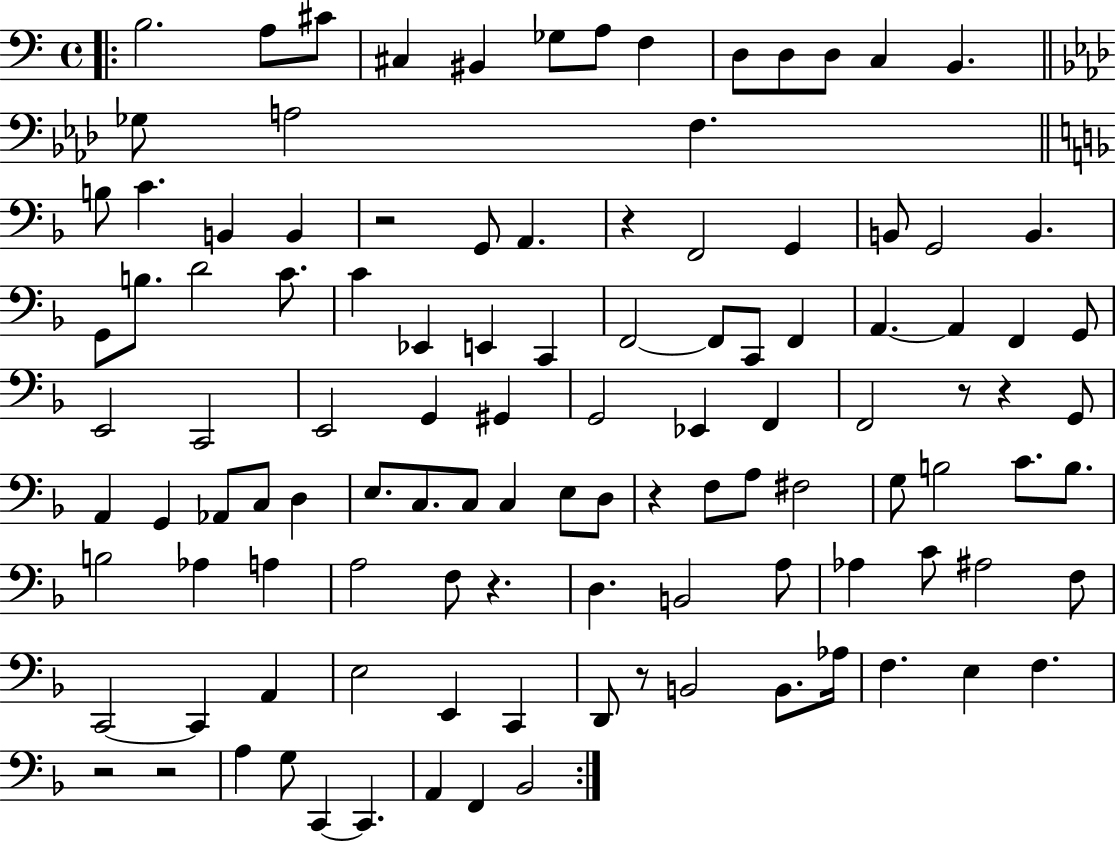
B3/h. A3/e C#4/e C#3/q B#2/q Gb3/e A3/e F3/q D3/e D3/e D3/e C3/q B2/q. Gb3/e A3/h F3/q. B3/e C4/q. B2/q B2/q R/h G2/e A2/q. R/q F2/h G2/q B2/e G2/h B2/q. G2/e B3/e. D4/h C4/e. C4/q Eb2/q E2/q C2/q F2/h F2/e C2/e F2/q A2/q. A2/q F2/q G2/e E2/h C2/h E2/h G2/q G#2/q G2/h Eb2/q F2/q F2/h R/e R/q G2/e A2/q G2/q Ab2/e C3/e D3/q E3/e. C3/e. C3/e C3/q E3/e D3/e R/q F3/e A3/e F#3/h G3/e B3/h C4/e. B3/e. B3/h Ab3/q A3/q A3/h F3/e R/q. D3/q. B2/h A3/e Ab3/q C4/e A#3/h F3/e C2/h C2/q A2/q E3/h E2/q C2/q D2/e R/e B2/h B2/e. Ab3/s F3/q. E3/q F3/q. R/h R/h A3/q G3/e C2/q C2/q. A2/q F2/q Bb2/h